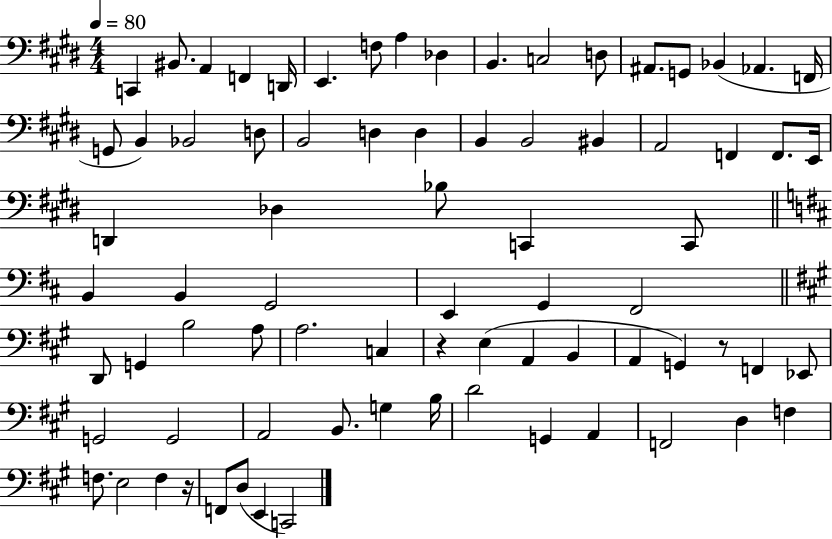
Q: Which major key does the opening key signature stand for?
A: E major